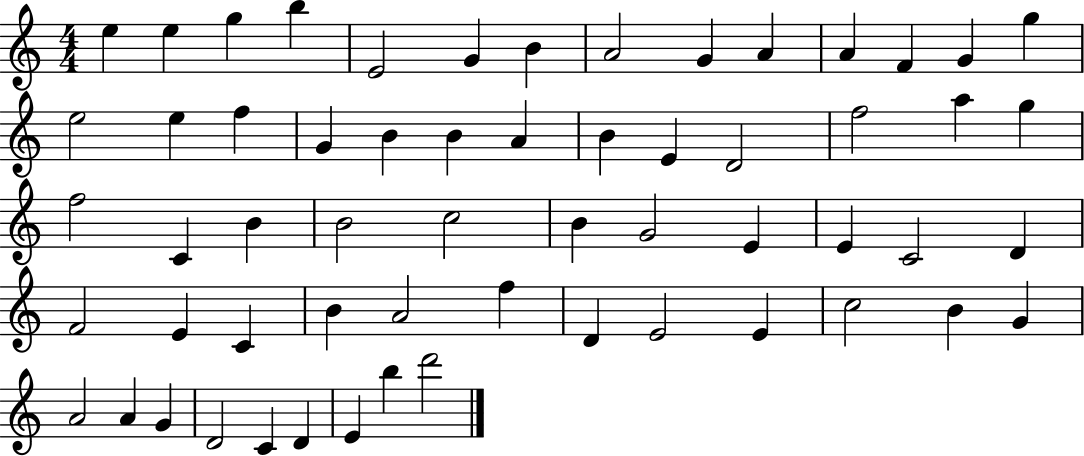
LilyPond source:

{
  \clef treble
  \numericTimeSignature
  \time 4/4
  \key c \major
  e''4 e''4 g''4 b''4 | e'2 g'4 b'4 | a'2 g'4 a'4 | a'4 f'4 g'4 g''4 | \break e''2 e''4 f''4 | g'4 b'4 b'4 a'4 | b'4 e'4 d'2 | f''2 a''4 g''4 | \break f''2 c'4 b'4 | b'2 c''2 | b'4 g'2 e'4 | e'4 c'2 d'4 | \break f'2 e'4 c'4 | b'4 a'2 f''4 | d'4 e'2 e'4 | c''2 b'4 g'4 | \break a'2 a'4 g'4 | d'2 c'4 d'4 | e'4 b''4 d'''2 | \bar "|."
}